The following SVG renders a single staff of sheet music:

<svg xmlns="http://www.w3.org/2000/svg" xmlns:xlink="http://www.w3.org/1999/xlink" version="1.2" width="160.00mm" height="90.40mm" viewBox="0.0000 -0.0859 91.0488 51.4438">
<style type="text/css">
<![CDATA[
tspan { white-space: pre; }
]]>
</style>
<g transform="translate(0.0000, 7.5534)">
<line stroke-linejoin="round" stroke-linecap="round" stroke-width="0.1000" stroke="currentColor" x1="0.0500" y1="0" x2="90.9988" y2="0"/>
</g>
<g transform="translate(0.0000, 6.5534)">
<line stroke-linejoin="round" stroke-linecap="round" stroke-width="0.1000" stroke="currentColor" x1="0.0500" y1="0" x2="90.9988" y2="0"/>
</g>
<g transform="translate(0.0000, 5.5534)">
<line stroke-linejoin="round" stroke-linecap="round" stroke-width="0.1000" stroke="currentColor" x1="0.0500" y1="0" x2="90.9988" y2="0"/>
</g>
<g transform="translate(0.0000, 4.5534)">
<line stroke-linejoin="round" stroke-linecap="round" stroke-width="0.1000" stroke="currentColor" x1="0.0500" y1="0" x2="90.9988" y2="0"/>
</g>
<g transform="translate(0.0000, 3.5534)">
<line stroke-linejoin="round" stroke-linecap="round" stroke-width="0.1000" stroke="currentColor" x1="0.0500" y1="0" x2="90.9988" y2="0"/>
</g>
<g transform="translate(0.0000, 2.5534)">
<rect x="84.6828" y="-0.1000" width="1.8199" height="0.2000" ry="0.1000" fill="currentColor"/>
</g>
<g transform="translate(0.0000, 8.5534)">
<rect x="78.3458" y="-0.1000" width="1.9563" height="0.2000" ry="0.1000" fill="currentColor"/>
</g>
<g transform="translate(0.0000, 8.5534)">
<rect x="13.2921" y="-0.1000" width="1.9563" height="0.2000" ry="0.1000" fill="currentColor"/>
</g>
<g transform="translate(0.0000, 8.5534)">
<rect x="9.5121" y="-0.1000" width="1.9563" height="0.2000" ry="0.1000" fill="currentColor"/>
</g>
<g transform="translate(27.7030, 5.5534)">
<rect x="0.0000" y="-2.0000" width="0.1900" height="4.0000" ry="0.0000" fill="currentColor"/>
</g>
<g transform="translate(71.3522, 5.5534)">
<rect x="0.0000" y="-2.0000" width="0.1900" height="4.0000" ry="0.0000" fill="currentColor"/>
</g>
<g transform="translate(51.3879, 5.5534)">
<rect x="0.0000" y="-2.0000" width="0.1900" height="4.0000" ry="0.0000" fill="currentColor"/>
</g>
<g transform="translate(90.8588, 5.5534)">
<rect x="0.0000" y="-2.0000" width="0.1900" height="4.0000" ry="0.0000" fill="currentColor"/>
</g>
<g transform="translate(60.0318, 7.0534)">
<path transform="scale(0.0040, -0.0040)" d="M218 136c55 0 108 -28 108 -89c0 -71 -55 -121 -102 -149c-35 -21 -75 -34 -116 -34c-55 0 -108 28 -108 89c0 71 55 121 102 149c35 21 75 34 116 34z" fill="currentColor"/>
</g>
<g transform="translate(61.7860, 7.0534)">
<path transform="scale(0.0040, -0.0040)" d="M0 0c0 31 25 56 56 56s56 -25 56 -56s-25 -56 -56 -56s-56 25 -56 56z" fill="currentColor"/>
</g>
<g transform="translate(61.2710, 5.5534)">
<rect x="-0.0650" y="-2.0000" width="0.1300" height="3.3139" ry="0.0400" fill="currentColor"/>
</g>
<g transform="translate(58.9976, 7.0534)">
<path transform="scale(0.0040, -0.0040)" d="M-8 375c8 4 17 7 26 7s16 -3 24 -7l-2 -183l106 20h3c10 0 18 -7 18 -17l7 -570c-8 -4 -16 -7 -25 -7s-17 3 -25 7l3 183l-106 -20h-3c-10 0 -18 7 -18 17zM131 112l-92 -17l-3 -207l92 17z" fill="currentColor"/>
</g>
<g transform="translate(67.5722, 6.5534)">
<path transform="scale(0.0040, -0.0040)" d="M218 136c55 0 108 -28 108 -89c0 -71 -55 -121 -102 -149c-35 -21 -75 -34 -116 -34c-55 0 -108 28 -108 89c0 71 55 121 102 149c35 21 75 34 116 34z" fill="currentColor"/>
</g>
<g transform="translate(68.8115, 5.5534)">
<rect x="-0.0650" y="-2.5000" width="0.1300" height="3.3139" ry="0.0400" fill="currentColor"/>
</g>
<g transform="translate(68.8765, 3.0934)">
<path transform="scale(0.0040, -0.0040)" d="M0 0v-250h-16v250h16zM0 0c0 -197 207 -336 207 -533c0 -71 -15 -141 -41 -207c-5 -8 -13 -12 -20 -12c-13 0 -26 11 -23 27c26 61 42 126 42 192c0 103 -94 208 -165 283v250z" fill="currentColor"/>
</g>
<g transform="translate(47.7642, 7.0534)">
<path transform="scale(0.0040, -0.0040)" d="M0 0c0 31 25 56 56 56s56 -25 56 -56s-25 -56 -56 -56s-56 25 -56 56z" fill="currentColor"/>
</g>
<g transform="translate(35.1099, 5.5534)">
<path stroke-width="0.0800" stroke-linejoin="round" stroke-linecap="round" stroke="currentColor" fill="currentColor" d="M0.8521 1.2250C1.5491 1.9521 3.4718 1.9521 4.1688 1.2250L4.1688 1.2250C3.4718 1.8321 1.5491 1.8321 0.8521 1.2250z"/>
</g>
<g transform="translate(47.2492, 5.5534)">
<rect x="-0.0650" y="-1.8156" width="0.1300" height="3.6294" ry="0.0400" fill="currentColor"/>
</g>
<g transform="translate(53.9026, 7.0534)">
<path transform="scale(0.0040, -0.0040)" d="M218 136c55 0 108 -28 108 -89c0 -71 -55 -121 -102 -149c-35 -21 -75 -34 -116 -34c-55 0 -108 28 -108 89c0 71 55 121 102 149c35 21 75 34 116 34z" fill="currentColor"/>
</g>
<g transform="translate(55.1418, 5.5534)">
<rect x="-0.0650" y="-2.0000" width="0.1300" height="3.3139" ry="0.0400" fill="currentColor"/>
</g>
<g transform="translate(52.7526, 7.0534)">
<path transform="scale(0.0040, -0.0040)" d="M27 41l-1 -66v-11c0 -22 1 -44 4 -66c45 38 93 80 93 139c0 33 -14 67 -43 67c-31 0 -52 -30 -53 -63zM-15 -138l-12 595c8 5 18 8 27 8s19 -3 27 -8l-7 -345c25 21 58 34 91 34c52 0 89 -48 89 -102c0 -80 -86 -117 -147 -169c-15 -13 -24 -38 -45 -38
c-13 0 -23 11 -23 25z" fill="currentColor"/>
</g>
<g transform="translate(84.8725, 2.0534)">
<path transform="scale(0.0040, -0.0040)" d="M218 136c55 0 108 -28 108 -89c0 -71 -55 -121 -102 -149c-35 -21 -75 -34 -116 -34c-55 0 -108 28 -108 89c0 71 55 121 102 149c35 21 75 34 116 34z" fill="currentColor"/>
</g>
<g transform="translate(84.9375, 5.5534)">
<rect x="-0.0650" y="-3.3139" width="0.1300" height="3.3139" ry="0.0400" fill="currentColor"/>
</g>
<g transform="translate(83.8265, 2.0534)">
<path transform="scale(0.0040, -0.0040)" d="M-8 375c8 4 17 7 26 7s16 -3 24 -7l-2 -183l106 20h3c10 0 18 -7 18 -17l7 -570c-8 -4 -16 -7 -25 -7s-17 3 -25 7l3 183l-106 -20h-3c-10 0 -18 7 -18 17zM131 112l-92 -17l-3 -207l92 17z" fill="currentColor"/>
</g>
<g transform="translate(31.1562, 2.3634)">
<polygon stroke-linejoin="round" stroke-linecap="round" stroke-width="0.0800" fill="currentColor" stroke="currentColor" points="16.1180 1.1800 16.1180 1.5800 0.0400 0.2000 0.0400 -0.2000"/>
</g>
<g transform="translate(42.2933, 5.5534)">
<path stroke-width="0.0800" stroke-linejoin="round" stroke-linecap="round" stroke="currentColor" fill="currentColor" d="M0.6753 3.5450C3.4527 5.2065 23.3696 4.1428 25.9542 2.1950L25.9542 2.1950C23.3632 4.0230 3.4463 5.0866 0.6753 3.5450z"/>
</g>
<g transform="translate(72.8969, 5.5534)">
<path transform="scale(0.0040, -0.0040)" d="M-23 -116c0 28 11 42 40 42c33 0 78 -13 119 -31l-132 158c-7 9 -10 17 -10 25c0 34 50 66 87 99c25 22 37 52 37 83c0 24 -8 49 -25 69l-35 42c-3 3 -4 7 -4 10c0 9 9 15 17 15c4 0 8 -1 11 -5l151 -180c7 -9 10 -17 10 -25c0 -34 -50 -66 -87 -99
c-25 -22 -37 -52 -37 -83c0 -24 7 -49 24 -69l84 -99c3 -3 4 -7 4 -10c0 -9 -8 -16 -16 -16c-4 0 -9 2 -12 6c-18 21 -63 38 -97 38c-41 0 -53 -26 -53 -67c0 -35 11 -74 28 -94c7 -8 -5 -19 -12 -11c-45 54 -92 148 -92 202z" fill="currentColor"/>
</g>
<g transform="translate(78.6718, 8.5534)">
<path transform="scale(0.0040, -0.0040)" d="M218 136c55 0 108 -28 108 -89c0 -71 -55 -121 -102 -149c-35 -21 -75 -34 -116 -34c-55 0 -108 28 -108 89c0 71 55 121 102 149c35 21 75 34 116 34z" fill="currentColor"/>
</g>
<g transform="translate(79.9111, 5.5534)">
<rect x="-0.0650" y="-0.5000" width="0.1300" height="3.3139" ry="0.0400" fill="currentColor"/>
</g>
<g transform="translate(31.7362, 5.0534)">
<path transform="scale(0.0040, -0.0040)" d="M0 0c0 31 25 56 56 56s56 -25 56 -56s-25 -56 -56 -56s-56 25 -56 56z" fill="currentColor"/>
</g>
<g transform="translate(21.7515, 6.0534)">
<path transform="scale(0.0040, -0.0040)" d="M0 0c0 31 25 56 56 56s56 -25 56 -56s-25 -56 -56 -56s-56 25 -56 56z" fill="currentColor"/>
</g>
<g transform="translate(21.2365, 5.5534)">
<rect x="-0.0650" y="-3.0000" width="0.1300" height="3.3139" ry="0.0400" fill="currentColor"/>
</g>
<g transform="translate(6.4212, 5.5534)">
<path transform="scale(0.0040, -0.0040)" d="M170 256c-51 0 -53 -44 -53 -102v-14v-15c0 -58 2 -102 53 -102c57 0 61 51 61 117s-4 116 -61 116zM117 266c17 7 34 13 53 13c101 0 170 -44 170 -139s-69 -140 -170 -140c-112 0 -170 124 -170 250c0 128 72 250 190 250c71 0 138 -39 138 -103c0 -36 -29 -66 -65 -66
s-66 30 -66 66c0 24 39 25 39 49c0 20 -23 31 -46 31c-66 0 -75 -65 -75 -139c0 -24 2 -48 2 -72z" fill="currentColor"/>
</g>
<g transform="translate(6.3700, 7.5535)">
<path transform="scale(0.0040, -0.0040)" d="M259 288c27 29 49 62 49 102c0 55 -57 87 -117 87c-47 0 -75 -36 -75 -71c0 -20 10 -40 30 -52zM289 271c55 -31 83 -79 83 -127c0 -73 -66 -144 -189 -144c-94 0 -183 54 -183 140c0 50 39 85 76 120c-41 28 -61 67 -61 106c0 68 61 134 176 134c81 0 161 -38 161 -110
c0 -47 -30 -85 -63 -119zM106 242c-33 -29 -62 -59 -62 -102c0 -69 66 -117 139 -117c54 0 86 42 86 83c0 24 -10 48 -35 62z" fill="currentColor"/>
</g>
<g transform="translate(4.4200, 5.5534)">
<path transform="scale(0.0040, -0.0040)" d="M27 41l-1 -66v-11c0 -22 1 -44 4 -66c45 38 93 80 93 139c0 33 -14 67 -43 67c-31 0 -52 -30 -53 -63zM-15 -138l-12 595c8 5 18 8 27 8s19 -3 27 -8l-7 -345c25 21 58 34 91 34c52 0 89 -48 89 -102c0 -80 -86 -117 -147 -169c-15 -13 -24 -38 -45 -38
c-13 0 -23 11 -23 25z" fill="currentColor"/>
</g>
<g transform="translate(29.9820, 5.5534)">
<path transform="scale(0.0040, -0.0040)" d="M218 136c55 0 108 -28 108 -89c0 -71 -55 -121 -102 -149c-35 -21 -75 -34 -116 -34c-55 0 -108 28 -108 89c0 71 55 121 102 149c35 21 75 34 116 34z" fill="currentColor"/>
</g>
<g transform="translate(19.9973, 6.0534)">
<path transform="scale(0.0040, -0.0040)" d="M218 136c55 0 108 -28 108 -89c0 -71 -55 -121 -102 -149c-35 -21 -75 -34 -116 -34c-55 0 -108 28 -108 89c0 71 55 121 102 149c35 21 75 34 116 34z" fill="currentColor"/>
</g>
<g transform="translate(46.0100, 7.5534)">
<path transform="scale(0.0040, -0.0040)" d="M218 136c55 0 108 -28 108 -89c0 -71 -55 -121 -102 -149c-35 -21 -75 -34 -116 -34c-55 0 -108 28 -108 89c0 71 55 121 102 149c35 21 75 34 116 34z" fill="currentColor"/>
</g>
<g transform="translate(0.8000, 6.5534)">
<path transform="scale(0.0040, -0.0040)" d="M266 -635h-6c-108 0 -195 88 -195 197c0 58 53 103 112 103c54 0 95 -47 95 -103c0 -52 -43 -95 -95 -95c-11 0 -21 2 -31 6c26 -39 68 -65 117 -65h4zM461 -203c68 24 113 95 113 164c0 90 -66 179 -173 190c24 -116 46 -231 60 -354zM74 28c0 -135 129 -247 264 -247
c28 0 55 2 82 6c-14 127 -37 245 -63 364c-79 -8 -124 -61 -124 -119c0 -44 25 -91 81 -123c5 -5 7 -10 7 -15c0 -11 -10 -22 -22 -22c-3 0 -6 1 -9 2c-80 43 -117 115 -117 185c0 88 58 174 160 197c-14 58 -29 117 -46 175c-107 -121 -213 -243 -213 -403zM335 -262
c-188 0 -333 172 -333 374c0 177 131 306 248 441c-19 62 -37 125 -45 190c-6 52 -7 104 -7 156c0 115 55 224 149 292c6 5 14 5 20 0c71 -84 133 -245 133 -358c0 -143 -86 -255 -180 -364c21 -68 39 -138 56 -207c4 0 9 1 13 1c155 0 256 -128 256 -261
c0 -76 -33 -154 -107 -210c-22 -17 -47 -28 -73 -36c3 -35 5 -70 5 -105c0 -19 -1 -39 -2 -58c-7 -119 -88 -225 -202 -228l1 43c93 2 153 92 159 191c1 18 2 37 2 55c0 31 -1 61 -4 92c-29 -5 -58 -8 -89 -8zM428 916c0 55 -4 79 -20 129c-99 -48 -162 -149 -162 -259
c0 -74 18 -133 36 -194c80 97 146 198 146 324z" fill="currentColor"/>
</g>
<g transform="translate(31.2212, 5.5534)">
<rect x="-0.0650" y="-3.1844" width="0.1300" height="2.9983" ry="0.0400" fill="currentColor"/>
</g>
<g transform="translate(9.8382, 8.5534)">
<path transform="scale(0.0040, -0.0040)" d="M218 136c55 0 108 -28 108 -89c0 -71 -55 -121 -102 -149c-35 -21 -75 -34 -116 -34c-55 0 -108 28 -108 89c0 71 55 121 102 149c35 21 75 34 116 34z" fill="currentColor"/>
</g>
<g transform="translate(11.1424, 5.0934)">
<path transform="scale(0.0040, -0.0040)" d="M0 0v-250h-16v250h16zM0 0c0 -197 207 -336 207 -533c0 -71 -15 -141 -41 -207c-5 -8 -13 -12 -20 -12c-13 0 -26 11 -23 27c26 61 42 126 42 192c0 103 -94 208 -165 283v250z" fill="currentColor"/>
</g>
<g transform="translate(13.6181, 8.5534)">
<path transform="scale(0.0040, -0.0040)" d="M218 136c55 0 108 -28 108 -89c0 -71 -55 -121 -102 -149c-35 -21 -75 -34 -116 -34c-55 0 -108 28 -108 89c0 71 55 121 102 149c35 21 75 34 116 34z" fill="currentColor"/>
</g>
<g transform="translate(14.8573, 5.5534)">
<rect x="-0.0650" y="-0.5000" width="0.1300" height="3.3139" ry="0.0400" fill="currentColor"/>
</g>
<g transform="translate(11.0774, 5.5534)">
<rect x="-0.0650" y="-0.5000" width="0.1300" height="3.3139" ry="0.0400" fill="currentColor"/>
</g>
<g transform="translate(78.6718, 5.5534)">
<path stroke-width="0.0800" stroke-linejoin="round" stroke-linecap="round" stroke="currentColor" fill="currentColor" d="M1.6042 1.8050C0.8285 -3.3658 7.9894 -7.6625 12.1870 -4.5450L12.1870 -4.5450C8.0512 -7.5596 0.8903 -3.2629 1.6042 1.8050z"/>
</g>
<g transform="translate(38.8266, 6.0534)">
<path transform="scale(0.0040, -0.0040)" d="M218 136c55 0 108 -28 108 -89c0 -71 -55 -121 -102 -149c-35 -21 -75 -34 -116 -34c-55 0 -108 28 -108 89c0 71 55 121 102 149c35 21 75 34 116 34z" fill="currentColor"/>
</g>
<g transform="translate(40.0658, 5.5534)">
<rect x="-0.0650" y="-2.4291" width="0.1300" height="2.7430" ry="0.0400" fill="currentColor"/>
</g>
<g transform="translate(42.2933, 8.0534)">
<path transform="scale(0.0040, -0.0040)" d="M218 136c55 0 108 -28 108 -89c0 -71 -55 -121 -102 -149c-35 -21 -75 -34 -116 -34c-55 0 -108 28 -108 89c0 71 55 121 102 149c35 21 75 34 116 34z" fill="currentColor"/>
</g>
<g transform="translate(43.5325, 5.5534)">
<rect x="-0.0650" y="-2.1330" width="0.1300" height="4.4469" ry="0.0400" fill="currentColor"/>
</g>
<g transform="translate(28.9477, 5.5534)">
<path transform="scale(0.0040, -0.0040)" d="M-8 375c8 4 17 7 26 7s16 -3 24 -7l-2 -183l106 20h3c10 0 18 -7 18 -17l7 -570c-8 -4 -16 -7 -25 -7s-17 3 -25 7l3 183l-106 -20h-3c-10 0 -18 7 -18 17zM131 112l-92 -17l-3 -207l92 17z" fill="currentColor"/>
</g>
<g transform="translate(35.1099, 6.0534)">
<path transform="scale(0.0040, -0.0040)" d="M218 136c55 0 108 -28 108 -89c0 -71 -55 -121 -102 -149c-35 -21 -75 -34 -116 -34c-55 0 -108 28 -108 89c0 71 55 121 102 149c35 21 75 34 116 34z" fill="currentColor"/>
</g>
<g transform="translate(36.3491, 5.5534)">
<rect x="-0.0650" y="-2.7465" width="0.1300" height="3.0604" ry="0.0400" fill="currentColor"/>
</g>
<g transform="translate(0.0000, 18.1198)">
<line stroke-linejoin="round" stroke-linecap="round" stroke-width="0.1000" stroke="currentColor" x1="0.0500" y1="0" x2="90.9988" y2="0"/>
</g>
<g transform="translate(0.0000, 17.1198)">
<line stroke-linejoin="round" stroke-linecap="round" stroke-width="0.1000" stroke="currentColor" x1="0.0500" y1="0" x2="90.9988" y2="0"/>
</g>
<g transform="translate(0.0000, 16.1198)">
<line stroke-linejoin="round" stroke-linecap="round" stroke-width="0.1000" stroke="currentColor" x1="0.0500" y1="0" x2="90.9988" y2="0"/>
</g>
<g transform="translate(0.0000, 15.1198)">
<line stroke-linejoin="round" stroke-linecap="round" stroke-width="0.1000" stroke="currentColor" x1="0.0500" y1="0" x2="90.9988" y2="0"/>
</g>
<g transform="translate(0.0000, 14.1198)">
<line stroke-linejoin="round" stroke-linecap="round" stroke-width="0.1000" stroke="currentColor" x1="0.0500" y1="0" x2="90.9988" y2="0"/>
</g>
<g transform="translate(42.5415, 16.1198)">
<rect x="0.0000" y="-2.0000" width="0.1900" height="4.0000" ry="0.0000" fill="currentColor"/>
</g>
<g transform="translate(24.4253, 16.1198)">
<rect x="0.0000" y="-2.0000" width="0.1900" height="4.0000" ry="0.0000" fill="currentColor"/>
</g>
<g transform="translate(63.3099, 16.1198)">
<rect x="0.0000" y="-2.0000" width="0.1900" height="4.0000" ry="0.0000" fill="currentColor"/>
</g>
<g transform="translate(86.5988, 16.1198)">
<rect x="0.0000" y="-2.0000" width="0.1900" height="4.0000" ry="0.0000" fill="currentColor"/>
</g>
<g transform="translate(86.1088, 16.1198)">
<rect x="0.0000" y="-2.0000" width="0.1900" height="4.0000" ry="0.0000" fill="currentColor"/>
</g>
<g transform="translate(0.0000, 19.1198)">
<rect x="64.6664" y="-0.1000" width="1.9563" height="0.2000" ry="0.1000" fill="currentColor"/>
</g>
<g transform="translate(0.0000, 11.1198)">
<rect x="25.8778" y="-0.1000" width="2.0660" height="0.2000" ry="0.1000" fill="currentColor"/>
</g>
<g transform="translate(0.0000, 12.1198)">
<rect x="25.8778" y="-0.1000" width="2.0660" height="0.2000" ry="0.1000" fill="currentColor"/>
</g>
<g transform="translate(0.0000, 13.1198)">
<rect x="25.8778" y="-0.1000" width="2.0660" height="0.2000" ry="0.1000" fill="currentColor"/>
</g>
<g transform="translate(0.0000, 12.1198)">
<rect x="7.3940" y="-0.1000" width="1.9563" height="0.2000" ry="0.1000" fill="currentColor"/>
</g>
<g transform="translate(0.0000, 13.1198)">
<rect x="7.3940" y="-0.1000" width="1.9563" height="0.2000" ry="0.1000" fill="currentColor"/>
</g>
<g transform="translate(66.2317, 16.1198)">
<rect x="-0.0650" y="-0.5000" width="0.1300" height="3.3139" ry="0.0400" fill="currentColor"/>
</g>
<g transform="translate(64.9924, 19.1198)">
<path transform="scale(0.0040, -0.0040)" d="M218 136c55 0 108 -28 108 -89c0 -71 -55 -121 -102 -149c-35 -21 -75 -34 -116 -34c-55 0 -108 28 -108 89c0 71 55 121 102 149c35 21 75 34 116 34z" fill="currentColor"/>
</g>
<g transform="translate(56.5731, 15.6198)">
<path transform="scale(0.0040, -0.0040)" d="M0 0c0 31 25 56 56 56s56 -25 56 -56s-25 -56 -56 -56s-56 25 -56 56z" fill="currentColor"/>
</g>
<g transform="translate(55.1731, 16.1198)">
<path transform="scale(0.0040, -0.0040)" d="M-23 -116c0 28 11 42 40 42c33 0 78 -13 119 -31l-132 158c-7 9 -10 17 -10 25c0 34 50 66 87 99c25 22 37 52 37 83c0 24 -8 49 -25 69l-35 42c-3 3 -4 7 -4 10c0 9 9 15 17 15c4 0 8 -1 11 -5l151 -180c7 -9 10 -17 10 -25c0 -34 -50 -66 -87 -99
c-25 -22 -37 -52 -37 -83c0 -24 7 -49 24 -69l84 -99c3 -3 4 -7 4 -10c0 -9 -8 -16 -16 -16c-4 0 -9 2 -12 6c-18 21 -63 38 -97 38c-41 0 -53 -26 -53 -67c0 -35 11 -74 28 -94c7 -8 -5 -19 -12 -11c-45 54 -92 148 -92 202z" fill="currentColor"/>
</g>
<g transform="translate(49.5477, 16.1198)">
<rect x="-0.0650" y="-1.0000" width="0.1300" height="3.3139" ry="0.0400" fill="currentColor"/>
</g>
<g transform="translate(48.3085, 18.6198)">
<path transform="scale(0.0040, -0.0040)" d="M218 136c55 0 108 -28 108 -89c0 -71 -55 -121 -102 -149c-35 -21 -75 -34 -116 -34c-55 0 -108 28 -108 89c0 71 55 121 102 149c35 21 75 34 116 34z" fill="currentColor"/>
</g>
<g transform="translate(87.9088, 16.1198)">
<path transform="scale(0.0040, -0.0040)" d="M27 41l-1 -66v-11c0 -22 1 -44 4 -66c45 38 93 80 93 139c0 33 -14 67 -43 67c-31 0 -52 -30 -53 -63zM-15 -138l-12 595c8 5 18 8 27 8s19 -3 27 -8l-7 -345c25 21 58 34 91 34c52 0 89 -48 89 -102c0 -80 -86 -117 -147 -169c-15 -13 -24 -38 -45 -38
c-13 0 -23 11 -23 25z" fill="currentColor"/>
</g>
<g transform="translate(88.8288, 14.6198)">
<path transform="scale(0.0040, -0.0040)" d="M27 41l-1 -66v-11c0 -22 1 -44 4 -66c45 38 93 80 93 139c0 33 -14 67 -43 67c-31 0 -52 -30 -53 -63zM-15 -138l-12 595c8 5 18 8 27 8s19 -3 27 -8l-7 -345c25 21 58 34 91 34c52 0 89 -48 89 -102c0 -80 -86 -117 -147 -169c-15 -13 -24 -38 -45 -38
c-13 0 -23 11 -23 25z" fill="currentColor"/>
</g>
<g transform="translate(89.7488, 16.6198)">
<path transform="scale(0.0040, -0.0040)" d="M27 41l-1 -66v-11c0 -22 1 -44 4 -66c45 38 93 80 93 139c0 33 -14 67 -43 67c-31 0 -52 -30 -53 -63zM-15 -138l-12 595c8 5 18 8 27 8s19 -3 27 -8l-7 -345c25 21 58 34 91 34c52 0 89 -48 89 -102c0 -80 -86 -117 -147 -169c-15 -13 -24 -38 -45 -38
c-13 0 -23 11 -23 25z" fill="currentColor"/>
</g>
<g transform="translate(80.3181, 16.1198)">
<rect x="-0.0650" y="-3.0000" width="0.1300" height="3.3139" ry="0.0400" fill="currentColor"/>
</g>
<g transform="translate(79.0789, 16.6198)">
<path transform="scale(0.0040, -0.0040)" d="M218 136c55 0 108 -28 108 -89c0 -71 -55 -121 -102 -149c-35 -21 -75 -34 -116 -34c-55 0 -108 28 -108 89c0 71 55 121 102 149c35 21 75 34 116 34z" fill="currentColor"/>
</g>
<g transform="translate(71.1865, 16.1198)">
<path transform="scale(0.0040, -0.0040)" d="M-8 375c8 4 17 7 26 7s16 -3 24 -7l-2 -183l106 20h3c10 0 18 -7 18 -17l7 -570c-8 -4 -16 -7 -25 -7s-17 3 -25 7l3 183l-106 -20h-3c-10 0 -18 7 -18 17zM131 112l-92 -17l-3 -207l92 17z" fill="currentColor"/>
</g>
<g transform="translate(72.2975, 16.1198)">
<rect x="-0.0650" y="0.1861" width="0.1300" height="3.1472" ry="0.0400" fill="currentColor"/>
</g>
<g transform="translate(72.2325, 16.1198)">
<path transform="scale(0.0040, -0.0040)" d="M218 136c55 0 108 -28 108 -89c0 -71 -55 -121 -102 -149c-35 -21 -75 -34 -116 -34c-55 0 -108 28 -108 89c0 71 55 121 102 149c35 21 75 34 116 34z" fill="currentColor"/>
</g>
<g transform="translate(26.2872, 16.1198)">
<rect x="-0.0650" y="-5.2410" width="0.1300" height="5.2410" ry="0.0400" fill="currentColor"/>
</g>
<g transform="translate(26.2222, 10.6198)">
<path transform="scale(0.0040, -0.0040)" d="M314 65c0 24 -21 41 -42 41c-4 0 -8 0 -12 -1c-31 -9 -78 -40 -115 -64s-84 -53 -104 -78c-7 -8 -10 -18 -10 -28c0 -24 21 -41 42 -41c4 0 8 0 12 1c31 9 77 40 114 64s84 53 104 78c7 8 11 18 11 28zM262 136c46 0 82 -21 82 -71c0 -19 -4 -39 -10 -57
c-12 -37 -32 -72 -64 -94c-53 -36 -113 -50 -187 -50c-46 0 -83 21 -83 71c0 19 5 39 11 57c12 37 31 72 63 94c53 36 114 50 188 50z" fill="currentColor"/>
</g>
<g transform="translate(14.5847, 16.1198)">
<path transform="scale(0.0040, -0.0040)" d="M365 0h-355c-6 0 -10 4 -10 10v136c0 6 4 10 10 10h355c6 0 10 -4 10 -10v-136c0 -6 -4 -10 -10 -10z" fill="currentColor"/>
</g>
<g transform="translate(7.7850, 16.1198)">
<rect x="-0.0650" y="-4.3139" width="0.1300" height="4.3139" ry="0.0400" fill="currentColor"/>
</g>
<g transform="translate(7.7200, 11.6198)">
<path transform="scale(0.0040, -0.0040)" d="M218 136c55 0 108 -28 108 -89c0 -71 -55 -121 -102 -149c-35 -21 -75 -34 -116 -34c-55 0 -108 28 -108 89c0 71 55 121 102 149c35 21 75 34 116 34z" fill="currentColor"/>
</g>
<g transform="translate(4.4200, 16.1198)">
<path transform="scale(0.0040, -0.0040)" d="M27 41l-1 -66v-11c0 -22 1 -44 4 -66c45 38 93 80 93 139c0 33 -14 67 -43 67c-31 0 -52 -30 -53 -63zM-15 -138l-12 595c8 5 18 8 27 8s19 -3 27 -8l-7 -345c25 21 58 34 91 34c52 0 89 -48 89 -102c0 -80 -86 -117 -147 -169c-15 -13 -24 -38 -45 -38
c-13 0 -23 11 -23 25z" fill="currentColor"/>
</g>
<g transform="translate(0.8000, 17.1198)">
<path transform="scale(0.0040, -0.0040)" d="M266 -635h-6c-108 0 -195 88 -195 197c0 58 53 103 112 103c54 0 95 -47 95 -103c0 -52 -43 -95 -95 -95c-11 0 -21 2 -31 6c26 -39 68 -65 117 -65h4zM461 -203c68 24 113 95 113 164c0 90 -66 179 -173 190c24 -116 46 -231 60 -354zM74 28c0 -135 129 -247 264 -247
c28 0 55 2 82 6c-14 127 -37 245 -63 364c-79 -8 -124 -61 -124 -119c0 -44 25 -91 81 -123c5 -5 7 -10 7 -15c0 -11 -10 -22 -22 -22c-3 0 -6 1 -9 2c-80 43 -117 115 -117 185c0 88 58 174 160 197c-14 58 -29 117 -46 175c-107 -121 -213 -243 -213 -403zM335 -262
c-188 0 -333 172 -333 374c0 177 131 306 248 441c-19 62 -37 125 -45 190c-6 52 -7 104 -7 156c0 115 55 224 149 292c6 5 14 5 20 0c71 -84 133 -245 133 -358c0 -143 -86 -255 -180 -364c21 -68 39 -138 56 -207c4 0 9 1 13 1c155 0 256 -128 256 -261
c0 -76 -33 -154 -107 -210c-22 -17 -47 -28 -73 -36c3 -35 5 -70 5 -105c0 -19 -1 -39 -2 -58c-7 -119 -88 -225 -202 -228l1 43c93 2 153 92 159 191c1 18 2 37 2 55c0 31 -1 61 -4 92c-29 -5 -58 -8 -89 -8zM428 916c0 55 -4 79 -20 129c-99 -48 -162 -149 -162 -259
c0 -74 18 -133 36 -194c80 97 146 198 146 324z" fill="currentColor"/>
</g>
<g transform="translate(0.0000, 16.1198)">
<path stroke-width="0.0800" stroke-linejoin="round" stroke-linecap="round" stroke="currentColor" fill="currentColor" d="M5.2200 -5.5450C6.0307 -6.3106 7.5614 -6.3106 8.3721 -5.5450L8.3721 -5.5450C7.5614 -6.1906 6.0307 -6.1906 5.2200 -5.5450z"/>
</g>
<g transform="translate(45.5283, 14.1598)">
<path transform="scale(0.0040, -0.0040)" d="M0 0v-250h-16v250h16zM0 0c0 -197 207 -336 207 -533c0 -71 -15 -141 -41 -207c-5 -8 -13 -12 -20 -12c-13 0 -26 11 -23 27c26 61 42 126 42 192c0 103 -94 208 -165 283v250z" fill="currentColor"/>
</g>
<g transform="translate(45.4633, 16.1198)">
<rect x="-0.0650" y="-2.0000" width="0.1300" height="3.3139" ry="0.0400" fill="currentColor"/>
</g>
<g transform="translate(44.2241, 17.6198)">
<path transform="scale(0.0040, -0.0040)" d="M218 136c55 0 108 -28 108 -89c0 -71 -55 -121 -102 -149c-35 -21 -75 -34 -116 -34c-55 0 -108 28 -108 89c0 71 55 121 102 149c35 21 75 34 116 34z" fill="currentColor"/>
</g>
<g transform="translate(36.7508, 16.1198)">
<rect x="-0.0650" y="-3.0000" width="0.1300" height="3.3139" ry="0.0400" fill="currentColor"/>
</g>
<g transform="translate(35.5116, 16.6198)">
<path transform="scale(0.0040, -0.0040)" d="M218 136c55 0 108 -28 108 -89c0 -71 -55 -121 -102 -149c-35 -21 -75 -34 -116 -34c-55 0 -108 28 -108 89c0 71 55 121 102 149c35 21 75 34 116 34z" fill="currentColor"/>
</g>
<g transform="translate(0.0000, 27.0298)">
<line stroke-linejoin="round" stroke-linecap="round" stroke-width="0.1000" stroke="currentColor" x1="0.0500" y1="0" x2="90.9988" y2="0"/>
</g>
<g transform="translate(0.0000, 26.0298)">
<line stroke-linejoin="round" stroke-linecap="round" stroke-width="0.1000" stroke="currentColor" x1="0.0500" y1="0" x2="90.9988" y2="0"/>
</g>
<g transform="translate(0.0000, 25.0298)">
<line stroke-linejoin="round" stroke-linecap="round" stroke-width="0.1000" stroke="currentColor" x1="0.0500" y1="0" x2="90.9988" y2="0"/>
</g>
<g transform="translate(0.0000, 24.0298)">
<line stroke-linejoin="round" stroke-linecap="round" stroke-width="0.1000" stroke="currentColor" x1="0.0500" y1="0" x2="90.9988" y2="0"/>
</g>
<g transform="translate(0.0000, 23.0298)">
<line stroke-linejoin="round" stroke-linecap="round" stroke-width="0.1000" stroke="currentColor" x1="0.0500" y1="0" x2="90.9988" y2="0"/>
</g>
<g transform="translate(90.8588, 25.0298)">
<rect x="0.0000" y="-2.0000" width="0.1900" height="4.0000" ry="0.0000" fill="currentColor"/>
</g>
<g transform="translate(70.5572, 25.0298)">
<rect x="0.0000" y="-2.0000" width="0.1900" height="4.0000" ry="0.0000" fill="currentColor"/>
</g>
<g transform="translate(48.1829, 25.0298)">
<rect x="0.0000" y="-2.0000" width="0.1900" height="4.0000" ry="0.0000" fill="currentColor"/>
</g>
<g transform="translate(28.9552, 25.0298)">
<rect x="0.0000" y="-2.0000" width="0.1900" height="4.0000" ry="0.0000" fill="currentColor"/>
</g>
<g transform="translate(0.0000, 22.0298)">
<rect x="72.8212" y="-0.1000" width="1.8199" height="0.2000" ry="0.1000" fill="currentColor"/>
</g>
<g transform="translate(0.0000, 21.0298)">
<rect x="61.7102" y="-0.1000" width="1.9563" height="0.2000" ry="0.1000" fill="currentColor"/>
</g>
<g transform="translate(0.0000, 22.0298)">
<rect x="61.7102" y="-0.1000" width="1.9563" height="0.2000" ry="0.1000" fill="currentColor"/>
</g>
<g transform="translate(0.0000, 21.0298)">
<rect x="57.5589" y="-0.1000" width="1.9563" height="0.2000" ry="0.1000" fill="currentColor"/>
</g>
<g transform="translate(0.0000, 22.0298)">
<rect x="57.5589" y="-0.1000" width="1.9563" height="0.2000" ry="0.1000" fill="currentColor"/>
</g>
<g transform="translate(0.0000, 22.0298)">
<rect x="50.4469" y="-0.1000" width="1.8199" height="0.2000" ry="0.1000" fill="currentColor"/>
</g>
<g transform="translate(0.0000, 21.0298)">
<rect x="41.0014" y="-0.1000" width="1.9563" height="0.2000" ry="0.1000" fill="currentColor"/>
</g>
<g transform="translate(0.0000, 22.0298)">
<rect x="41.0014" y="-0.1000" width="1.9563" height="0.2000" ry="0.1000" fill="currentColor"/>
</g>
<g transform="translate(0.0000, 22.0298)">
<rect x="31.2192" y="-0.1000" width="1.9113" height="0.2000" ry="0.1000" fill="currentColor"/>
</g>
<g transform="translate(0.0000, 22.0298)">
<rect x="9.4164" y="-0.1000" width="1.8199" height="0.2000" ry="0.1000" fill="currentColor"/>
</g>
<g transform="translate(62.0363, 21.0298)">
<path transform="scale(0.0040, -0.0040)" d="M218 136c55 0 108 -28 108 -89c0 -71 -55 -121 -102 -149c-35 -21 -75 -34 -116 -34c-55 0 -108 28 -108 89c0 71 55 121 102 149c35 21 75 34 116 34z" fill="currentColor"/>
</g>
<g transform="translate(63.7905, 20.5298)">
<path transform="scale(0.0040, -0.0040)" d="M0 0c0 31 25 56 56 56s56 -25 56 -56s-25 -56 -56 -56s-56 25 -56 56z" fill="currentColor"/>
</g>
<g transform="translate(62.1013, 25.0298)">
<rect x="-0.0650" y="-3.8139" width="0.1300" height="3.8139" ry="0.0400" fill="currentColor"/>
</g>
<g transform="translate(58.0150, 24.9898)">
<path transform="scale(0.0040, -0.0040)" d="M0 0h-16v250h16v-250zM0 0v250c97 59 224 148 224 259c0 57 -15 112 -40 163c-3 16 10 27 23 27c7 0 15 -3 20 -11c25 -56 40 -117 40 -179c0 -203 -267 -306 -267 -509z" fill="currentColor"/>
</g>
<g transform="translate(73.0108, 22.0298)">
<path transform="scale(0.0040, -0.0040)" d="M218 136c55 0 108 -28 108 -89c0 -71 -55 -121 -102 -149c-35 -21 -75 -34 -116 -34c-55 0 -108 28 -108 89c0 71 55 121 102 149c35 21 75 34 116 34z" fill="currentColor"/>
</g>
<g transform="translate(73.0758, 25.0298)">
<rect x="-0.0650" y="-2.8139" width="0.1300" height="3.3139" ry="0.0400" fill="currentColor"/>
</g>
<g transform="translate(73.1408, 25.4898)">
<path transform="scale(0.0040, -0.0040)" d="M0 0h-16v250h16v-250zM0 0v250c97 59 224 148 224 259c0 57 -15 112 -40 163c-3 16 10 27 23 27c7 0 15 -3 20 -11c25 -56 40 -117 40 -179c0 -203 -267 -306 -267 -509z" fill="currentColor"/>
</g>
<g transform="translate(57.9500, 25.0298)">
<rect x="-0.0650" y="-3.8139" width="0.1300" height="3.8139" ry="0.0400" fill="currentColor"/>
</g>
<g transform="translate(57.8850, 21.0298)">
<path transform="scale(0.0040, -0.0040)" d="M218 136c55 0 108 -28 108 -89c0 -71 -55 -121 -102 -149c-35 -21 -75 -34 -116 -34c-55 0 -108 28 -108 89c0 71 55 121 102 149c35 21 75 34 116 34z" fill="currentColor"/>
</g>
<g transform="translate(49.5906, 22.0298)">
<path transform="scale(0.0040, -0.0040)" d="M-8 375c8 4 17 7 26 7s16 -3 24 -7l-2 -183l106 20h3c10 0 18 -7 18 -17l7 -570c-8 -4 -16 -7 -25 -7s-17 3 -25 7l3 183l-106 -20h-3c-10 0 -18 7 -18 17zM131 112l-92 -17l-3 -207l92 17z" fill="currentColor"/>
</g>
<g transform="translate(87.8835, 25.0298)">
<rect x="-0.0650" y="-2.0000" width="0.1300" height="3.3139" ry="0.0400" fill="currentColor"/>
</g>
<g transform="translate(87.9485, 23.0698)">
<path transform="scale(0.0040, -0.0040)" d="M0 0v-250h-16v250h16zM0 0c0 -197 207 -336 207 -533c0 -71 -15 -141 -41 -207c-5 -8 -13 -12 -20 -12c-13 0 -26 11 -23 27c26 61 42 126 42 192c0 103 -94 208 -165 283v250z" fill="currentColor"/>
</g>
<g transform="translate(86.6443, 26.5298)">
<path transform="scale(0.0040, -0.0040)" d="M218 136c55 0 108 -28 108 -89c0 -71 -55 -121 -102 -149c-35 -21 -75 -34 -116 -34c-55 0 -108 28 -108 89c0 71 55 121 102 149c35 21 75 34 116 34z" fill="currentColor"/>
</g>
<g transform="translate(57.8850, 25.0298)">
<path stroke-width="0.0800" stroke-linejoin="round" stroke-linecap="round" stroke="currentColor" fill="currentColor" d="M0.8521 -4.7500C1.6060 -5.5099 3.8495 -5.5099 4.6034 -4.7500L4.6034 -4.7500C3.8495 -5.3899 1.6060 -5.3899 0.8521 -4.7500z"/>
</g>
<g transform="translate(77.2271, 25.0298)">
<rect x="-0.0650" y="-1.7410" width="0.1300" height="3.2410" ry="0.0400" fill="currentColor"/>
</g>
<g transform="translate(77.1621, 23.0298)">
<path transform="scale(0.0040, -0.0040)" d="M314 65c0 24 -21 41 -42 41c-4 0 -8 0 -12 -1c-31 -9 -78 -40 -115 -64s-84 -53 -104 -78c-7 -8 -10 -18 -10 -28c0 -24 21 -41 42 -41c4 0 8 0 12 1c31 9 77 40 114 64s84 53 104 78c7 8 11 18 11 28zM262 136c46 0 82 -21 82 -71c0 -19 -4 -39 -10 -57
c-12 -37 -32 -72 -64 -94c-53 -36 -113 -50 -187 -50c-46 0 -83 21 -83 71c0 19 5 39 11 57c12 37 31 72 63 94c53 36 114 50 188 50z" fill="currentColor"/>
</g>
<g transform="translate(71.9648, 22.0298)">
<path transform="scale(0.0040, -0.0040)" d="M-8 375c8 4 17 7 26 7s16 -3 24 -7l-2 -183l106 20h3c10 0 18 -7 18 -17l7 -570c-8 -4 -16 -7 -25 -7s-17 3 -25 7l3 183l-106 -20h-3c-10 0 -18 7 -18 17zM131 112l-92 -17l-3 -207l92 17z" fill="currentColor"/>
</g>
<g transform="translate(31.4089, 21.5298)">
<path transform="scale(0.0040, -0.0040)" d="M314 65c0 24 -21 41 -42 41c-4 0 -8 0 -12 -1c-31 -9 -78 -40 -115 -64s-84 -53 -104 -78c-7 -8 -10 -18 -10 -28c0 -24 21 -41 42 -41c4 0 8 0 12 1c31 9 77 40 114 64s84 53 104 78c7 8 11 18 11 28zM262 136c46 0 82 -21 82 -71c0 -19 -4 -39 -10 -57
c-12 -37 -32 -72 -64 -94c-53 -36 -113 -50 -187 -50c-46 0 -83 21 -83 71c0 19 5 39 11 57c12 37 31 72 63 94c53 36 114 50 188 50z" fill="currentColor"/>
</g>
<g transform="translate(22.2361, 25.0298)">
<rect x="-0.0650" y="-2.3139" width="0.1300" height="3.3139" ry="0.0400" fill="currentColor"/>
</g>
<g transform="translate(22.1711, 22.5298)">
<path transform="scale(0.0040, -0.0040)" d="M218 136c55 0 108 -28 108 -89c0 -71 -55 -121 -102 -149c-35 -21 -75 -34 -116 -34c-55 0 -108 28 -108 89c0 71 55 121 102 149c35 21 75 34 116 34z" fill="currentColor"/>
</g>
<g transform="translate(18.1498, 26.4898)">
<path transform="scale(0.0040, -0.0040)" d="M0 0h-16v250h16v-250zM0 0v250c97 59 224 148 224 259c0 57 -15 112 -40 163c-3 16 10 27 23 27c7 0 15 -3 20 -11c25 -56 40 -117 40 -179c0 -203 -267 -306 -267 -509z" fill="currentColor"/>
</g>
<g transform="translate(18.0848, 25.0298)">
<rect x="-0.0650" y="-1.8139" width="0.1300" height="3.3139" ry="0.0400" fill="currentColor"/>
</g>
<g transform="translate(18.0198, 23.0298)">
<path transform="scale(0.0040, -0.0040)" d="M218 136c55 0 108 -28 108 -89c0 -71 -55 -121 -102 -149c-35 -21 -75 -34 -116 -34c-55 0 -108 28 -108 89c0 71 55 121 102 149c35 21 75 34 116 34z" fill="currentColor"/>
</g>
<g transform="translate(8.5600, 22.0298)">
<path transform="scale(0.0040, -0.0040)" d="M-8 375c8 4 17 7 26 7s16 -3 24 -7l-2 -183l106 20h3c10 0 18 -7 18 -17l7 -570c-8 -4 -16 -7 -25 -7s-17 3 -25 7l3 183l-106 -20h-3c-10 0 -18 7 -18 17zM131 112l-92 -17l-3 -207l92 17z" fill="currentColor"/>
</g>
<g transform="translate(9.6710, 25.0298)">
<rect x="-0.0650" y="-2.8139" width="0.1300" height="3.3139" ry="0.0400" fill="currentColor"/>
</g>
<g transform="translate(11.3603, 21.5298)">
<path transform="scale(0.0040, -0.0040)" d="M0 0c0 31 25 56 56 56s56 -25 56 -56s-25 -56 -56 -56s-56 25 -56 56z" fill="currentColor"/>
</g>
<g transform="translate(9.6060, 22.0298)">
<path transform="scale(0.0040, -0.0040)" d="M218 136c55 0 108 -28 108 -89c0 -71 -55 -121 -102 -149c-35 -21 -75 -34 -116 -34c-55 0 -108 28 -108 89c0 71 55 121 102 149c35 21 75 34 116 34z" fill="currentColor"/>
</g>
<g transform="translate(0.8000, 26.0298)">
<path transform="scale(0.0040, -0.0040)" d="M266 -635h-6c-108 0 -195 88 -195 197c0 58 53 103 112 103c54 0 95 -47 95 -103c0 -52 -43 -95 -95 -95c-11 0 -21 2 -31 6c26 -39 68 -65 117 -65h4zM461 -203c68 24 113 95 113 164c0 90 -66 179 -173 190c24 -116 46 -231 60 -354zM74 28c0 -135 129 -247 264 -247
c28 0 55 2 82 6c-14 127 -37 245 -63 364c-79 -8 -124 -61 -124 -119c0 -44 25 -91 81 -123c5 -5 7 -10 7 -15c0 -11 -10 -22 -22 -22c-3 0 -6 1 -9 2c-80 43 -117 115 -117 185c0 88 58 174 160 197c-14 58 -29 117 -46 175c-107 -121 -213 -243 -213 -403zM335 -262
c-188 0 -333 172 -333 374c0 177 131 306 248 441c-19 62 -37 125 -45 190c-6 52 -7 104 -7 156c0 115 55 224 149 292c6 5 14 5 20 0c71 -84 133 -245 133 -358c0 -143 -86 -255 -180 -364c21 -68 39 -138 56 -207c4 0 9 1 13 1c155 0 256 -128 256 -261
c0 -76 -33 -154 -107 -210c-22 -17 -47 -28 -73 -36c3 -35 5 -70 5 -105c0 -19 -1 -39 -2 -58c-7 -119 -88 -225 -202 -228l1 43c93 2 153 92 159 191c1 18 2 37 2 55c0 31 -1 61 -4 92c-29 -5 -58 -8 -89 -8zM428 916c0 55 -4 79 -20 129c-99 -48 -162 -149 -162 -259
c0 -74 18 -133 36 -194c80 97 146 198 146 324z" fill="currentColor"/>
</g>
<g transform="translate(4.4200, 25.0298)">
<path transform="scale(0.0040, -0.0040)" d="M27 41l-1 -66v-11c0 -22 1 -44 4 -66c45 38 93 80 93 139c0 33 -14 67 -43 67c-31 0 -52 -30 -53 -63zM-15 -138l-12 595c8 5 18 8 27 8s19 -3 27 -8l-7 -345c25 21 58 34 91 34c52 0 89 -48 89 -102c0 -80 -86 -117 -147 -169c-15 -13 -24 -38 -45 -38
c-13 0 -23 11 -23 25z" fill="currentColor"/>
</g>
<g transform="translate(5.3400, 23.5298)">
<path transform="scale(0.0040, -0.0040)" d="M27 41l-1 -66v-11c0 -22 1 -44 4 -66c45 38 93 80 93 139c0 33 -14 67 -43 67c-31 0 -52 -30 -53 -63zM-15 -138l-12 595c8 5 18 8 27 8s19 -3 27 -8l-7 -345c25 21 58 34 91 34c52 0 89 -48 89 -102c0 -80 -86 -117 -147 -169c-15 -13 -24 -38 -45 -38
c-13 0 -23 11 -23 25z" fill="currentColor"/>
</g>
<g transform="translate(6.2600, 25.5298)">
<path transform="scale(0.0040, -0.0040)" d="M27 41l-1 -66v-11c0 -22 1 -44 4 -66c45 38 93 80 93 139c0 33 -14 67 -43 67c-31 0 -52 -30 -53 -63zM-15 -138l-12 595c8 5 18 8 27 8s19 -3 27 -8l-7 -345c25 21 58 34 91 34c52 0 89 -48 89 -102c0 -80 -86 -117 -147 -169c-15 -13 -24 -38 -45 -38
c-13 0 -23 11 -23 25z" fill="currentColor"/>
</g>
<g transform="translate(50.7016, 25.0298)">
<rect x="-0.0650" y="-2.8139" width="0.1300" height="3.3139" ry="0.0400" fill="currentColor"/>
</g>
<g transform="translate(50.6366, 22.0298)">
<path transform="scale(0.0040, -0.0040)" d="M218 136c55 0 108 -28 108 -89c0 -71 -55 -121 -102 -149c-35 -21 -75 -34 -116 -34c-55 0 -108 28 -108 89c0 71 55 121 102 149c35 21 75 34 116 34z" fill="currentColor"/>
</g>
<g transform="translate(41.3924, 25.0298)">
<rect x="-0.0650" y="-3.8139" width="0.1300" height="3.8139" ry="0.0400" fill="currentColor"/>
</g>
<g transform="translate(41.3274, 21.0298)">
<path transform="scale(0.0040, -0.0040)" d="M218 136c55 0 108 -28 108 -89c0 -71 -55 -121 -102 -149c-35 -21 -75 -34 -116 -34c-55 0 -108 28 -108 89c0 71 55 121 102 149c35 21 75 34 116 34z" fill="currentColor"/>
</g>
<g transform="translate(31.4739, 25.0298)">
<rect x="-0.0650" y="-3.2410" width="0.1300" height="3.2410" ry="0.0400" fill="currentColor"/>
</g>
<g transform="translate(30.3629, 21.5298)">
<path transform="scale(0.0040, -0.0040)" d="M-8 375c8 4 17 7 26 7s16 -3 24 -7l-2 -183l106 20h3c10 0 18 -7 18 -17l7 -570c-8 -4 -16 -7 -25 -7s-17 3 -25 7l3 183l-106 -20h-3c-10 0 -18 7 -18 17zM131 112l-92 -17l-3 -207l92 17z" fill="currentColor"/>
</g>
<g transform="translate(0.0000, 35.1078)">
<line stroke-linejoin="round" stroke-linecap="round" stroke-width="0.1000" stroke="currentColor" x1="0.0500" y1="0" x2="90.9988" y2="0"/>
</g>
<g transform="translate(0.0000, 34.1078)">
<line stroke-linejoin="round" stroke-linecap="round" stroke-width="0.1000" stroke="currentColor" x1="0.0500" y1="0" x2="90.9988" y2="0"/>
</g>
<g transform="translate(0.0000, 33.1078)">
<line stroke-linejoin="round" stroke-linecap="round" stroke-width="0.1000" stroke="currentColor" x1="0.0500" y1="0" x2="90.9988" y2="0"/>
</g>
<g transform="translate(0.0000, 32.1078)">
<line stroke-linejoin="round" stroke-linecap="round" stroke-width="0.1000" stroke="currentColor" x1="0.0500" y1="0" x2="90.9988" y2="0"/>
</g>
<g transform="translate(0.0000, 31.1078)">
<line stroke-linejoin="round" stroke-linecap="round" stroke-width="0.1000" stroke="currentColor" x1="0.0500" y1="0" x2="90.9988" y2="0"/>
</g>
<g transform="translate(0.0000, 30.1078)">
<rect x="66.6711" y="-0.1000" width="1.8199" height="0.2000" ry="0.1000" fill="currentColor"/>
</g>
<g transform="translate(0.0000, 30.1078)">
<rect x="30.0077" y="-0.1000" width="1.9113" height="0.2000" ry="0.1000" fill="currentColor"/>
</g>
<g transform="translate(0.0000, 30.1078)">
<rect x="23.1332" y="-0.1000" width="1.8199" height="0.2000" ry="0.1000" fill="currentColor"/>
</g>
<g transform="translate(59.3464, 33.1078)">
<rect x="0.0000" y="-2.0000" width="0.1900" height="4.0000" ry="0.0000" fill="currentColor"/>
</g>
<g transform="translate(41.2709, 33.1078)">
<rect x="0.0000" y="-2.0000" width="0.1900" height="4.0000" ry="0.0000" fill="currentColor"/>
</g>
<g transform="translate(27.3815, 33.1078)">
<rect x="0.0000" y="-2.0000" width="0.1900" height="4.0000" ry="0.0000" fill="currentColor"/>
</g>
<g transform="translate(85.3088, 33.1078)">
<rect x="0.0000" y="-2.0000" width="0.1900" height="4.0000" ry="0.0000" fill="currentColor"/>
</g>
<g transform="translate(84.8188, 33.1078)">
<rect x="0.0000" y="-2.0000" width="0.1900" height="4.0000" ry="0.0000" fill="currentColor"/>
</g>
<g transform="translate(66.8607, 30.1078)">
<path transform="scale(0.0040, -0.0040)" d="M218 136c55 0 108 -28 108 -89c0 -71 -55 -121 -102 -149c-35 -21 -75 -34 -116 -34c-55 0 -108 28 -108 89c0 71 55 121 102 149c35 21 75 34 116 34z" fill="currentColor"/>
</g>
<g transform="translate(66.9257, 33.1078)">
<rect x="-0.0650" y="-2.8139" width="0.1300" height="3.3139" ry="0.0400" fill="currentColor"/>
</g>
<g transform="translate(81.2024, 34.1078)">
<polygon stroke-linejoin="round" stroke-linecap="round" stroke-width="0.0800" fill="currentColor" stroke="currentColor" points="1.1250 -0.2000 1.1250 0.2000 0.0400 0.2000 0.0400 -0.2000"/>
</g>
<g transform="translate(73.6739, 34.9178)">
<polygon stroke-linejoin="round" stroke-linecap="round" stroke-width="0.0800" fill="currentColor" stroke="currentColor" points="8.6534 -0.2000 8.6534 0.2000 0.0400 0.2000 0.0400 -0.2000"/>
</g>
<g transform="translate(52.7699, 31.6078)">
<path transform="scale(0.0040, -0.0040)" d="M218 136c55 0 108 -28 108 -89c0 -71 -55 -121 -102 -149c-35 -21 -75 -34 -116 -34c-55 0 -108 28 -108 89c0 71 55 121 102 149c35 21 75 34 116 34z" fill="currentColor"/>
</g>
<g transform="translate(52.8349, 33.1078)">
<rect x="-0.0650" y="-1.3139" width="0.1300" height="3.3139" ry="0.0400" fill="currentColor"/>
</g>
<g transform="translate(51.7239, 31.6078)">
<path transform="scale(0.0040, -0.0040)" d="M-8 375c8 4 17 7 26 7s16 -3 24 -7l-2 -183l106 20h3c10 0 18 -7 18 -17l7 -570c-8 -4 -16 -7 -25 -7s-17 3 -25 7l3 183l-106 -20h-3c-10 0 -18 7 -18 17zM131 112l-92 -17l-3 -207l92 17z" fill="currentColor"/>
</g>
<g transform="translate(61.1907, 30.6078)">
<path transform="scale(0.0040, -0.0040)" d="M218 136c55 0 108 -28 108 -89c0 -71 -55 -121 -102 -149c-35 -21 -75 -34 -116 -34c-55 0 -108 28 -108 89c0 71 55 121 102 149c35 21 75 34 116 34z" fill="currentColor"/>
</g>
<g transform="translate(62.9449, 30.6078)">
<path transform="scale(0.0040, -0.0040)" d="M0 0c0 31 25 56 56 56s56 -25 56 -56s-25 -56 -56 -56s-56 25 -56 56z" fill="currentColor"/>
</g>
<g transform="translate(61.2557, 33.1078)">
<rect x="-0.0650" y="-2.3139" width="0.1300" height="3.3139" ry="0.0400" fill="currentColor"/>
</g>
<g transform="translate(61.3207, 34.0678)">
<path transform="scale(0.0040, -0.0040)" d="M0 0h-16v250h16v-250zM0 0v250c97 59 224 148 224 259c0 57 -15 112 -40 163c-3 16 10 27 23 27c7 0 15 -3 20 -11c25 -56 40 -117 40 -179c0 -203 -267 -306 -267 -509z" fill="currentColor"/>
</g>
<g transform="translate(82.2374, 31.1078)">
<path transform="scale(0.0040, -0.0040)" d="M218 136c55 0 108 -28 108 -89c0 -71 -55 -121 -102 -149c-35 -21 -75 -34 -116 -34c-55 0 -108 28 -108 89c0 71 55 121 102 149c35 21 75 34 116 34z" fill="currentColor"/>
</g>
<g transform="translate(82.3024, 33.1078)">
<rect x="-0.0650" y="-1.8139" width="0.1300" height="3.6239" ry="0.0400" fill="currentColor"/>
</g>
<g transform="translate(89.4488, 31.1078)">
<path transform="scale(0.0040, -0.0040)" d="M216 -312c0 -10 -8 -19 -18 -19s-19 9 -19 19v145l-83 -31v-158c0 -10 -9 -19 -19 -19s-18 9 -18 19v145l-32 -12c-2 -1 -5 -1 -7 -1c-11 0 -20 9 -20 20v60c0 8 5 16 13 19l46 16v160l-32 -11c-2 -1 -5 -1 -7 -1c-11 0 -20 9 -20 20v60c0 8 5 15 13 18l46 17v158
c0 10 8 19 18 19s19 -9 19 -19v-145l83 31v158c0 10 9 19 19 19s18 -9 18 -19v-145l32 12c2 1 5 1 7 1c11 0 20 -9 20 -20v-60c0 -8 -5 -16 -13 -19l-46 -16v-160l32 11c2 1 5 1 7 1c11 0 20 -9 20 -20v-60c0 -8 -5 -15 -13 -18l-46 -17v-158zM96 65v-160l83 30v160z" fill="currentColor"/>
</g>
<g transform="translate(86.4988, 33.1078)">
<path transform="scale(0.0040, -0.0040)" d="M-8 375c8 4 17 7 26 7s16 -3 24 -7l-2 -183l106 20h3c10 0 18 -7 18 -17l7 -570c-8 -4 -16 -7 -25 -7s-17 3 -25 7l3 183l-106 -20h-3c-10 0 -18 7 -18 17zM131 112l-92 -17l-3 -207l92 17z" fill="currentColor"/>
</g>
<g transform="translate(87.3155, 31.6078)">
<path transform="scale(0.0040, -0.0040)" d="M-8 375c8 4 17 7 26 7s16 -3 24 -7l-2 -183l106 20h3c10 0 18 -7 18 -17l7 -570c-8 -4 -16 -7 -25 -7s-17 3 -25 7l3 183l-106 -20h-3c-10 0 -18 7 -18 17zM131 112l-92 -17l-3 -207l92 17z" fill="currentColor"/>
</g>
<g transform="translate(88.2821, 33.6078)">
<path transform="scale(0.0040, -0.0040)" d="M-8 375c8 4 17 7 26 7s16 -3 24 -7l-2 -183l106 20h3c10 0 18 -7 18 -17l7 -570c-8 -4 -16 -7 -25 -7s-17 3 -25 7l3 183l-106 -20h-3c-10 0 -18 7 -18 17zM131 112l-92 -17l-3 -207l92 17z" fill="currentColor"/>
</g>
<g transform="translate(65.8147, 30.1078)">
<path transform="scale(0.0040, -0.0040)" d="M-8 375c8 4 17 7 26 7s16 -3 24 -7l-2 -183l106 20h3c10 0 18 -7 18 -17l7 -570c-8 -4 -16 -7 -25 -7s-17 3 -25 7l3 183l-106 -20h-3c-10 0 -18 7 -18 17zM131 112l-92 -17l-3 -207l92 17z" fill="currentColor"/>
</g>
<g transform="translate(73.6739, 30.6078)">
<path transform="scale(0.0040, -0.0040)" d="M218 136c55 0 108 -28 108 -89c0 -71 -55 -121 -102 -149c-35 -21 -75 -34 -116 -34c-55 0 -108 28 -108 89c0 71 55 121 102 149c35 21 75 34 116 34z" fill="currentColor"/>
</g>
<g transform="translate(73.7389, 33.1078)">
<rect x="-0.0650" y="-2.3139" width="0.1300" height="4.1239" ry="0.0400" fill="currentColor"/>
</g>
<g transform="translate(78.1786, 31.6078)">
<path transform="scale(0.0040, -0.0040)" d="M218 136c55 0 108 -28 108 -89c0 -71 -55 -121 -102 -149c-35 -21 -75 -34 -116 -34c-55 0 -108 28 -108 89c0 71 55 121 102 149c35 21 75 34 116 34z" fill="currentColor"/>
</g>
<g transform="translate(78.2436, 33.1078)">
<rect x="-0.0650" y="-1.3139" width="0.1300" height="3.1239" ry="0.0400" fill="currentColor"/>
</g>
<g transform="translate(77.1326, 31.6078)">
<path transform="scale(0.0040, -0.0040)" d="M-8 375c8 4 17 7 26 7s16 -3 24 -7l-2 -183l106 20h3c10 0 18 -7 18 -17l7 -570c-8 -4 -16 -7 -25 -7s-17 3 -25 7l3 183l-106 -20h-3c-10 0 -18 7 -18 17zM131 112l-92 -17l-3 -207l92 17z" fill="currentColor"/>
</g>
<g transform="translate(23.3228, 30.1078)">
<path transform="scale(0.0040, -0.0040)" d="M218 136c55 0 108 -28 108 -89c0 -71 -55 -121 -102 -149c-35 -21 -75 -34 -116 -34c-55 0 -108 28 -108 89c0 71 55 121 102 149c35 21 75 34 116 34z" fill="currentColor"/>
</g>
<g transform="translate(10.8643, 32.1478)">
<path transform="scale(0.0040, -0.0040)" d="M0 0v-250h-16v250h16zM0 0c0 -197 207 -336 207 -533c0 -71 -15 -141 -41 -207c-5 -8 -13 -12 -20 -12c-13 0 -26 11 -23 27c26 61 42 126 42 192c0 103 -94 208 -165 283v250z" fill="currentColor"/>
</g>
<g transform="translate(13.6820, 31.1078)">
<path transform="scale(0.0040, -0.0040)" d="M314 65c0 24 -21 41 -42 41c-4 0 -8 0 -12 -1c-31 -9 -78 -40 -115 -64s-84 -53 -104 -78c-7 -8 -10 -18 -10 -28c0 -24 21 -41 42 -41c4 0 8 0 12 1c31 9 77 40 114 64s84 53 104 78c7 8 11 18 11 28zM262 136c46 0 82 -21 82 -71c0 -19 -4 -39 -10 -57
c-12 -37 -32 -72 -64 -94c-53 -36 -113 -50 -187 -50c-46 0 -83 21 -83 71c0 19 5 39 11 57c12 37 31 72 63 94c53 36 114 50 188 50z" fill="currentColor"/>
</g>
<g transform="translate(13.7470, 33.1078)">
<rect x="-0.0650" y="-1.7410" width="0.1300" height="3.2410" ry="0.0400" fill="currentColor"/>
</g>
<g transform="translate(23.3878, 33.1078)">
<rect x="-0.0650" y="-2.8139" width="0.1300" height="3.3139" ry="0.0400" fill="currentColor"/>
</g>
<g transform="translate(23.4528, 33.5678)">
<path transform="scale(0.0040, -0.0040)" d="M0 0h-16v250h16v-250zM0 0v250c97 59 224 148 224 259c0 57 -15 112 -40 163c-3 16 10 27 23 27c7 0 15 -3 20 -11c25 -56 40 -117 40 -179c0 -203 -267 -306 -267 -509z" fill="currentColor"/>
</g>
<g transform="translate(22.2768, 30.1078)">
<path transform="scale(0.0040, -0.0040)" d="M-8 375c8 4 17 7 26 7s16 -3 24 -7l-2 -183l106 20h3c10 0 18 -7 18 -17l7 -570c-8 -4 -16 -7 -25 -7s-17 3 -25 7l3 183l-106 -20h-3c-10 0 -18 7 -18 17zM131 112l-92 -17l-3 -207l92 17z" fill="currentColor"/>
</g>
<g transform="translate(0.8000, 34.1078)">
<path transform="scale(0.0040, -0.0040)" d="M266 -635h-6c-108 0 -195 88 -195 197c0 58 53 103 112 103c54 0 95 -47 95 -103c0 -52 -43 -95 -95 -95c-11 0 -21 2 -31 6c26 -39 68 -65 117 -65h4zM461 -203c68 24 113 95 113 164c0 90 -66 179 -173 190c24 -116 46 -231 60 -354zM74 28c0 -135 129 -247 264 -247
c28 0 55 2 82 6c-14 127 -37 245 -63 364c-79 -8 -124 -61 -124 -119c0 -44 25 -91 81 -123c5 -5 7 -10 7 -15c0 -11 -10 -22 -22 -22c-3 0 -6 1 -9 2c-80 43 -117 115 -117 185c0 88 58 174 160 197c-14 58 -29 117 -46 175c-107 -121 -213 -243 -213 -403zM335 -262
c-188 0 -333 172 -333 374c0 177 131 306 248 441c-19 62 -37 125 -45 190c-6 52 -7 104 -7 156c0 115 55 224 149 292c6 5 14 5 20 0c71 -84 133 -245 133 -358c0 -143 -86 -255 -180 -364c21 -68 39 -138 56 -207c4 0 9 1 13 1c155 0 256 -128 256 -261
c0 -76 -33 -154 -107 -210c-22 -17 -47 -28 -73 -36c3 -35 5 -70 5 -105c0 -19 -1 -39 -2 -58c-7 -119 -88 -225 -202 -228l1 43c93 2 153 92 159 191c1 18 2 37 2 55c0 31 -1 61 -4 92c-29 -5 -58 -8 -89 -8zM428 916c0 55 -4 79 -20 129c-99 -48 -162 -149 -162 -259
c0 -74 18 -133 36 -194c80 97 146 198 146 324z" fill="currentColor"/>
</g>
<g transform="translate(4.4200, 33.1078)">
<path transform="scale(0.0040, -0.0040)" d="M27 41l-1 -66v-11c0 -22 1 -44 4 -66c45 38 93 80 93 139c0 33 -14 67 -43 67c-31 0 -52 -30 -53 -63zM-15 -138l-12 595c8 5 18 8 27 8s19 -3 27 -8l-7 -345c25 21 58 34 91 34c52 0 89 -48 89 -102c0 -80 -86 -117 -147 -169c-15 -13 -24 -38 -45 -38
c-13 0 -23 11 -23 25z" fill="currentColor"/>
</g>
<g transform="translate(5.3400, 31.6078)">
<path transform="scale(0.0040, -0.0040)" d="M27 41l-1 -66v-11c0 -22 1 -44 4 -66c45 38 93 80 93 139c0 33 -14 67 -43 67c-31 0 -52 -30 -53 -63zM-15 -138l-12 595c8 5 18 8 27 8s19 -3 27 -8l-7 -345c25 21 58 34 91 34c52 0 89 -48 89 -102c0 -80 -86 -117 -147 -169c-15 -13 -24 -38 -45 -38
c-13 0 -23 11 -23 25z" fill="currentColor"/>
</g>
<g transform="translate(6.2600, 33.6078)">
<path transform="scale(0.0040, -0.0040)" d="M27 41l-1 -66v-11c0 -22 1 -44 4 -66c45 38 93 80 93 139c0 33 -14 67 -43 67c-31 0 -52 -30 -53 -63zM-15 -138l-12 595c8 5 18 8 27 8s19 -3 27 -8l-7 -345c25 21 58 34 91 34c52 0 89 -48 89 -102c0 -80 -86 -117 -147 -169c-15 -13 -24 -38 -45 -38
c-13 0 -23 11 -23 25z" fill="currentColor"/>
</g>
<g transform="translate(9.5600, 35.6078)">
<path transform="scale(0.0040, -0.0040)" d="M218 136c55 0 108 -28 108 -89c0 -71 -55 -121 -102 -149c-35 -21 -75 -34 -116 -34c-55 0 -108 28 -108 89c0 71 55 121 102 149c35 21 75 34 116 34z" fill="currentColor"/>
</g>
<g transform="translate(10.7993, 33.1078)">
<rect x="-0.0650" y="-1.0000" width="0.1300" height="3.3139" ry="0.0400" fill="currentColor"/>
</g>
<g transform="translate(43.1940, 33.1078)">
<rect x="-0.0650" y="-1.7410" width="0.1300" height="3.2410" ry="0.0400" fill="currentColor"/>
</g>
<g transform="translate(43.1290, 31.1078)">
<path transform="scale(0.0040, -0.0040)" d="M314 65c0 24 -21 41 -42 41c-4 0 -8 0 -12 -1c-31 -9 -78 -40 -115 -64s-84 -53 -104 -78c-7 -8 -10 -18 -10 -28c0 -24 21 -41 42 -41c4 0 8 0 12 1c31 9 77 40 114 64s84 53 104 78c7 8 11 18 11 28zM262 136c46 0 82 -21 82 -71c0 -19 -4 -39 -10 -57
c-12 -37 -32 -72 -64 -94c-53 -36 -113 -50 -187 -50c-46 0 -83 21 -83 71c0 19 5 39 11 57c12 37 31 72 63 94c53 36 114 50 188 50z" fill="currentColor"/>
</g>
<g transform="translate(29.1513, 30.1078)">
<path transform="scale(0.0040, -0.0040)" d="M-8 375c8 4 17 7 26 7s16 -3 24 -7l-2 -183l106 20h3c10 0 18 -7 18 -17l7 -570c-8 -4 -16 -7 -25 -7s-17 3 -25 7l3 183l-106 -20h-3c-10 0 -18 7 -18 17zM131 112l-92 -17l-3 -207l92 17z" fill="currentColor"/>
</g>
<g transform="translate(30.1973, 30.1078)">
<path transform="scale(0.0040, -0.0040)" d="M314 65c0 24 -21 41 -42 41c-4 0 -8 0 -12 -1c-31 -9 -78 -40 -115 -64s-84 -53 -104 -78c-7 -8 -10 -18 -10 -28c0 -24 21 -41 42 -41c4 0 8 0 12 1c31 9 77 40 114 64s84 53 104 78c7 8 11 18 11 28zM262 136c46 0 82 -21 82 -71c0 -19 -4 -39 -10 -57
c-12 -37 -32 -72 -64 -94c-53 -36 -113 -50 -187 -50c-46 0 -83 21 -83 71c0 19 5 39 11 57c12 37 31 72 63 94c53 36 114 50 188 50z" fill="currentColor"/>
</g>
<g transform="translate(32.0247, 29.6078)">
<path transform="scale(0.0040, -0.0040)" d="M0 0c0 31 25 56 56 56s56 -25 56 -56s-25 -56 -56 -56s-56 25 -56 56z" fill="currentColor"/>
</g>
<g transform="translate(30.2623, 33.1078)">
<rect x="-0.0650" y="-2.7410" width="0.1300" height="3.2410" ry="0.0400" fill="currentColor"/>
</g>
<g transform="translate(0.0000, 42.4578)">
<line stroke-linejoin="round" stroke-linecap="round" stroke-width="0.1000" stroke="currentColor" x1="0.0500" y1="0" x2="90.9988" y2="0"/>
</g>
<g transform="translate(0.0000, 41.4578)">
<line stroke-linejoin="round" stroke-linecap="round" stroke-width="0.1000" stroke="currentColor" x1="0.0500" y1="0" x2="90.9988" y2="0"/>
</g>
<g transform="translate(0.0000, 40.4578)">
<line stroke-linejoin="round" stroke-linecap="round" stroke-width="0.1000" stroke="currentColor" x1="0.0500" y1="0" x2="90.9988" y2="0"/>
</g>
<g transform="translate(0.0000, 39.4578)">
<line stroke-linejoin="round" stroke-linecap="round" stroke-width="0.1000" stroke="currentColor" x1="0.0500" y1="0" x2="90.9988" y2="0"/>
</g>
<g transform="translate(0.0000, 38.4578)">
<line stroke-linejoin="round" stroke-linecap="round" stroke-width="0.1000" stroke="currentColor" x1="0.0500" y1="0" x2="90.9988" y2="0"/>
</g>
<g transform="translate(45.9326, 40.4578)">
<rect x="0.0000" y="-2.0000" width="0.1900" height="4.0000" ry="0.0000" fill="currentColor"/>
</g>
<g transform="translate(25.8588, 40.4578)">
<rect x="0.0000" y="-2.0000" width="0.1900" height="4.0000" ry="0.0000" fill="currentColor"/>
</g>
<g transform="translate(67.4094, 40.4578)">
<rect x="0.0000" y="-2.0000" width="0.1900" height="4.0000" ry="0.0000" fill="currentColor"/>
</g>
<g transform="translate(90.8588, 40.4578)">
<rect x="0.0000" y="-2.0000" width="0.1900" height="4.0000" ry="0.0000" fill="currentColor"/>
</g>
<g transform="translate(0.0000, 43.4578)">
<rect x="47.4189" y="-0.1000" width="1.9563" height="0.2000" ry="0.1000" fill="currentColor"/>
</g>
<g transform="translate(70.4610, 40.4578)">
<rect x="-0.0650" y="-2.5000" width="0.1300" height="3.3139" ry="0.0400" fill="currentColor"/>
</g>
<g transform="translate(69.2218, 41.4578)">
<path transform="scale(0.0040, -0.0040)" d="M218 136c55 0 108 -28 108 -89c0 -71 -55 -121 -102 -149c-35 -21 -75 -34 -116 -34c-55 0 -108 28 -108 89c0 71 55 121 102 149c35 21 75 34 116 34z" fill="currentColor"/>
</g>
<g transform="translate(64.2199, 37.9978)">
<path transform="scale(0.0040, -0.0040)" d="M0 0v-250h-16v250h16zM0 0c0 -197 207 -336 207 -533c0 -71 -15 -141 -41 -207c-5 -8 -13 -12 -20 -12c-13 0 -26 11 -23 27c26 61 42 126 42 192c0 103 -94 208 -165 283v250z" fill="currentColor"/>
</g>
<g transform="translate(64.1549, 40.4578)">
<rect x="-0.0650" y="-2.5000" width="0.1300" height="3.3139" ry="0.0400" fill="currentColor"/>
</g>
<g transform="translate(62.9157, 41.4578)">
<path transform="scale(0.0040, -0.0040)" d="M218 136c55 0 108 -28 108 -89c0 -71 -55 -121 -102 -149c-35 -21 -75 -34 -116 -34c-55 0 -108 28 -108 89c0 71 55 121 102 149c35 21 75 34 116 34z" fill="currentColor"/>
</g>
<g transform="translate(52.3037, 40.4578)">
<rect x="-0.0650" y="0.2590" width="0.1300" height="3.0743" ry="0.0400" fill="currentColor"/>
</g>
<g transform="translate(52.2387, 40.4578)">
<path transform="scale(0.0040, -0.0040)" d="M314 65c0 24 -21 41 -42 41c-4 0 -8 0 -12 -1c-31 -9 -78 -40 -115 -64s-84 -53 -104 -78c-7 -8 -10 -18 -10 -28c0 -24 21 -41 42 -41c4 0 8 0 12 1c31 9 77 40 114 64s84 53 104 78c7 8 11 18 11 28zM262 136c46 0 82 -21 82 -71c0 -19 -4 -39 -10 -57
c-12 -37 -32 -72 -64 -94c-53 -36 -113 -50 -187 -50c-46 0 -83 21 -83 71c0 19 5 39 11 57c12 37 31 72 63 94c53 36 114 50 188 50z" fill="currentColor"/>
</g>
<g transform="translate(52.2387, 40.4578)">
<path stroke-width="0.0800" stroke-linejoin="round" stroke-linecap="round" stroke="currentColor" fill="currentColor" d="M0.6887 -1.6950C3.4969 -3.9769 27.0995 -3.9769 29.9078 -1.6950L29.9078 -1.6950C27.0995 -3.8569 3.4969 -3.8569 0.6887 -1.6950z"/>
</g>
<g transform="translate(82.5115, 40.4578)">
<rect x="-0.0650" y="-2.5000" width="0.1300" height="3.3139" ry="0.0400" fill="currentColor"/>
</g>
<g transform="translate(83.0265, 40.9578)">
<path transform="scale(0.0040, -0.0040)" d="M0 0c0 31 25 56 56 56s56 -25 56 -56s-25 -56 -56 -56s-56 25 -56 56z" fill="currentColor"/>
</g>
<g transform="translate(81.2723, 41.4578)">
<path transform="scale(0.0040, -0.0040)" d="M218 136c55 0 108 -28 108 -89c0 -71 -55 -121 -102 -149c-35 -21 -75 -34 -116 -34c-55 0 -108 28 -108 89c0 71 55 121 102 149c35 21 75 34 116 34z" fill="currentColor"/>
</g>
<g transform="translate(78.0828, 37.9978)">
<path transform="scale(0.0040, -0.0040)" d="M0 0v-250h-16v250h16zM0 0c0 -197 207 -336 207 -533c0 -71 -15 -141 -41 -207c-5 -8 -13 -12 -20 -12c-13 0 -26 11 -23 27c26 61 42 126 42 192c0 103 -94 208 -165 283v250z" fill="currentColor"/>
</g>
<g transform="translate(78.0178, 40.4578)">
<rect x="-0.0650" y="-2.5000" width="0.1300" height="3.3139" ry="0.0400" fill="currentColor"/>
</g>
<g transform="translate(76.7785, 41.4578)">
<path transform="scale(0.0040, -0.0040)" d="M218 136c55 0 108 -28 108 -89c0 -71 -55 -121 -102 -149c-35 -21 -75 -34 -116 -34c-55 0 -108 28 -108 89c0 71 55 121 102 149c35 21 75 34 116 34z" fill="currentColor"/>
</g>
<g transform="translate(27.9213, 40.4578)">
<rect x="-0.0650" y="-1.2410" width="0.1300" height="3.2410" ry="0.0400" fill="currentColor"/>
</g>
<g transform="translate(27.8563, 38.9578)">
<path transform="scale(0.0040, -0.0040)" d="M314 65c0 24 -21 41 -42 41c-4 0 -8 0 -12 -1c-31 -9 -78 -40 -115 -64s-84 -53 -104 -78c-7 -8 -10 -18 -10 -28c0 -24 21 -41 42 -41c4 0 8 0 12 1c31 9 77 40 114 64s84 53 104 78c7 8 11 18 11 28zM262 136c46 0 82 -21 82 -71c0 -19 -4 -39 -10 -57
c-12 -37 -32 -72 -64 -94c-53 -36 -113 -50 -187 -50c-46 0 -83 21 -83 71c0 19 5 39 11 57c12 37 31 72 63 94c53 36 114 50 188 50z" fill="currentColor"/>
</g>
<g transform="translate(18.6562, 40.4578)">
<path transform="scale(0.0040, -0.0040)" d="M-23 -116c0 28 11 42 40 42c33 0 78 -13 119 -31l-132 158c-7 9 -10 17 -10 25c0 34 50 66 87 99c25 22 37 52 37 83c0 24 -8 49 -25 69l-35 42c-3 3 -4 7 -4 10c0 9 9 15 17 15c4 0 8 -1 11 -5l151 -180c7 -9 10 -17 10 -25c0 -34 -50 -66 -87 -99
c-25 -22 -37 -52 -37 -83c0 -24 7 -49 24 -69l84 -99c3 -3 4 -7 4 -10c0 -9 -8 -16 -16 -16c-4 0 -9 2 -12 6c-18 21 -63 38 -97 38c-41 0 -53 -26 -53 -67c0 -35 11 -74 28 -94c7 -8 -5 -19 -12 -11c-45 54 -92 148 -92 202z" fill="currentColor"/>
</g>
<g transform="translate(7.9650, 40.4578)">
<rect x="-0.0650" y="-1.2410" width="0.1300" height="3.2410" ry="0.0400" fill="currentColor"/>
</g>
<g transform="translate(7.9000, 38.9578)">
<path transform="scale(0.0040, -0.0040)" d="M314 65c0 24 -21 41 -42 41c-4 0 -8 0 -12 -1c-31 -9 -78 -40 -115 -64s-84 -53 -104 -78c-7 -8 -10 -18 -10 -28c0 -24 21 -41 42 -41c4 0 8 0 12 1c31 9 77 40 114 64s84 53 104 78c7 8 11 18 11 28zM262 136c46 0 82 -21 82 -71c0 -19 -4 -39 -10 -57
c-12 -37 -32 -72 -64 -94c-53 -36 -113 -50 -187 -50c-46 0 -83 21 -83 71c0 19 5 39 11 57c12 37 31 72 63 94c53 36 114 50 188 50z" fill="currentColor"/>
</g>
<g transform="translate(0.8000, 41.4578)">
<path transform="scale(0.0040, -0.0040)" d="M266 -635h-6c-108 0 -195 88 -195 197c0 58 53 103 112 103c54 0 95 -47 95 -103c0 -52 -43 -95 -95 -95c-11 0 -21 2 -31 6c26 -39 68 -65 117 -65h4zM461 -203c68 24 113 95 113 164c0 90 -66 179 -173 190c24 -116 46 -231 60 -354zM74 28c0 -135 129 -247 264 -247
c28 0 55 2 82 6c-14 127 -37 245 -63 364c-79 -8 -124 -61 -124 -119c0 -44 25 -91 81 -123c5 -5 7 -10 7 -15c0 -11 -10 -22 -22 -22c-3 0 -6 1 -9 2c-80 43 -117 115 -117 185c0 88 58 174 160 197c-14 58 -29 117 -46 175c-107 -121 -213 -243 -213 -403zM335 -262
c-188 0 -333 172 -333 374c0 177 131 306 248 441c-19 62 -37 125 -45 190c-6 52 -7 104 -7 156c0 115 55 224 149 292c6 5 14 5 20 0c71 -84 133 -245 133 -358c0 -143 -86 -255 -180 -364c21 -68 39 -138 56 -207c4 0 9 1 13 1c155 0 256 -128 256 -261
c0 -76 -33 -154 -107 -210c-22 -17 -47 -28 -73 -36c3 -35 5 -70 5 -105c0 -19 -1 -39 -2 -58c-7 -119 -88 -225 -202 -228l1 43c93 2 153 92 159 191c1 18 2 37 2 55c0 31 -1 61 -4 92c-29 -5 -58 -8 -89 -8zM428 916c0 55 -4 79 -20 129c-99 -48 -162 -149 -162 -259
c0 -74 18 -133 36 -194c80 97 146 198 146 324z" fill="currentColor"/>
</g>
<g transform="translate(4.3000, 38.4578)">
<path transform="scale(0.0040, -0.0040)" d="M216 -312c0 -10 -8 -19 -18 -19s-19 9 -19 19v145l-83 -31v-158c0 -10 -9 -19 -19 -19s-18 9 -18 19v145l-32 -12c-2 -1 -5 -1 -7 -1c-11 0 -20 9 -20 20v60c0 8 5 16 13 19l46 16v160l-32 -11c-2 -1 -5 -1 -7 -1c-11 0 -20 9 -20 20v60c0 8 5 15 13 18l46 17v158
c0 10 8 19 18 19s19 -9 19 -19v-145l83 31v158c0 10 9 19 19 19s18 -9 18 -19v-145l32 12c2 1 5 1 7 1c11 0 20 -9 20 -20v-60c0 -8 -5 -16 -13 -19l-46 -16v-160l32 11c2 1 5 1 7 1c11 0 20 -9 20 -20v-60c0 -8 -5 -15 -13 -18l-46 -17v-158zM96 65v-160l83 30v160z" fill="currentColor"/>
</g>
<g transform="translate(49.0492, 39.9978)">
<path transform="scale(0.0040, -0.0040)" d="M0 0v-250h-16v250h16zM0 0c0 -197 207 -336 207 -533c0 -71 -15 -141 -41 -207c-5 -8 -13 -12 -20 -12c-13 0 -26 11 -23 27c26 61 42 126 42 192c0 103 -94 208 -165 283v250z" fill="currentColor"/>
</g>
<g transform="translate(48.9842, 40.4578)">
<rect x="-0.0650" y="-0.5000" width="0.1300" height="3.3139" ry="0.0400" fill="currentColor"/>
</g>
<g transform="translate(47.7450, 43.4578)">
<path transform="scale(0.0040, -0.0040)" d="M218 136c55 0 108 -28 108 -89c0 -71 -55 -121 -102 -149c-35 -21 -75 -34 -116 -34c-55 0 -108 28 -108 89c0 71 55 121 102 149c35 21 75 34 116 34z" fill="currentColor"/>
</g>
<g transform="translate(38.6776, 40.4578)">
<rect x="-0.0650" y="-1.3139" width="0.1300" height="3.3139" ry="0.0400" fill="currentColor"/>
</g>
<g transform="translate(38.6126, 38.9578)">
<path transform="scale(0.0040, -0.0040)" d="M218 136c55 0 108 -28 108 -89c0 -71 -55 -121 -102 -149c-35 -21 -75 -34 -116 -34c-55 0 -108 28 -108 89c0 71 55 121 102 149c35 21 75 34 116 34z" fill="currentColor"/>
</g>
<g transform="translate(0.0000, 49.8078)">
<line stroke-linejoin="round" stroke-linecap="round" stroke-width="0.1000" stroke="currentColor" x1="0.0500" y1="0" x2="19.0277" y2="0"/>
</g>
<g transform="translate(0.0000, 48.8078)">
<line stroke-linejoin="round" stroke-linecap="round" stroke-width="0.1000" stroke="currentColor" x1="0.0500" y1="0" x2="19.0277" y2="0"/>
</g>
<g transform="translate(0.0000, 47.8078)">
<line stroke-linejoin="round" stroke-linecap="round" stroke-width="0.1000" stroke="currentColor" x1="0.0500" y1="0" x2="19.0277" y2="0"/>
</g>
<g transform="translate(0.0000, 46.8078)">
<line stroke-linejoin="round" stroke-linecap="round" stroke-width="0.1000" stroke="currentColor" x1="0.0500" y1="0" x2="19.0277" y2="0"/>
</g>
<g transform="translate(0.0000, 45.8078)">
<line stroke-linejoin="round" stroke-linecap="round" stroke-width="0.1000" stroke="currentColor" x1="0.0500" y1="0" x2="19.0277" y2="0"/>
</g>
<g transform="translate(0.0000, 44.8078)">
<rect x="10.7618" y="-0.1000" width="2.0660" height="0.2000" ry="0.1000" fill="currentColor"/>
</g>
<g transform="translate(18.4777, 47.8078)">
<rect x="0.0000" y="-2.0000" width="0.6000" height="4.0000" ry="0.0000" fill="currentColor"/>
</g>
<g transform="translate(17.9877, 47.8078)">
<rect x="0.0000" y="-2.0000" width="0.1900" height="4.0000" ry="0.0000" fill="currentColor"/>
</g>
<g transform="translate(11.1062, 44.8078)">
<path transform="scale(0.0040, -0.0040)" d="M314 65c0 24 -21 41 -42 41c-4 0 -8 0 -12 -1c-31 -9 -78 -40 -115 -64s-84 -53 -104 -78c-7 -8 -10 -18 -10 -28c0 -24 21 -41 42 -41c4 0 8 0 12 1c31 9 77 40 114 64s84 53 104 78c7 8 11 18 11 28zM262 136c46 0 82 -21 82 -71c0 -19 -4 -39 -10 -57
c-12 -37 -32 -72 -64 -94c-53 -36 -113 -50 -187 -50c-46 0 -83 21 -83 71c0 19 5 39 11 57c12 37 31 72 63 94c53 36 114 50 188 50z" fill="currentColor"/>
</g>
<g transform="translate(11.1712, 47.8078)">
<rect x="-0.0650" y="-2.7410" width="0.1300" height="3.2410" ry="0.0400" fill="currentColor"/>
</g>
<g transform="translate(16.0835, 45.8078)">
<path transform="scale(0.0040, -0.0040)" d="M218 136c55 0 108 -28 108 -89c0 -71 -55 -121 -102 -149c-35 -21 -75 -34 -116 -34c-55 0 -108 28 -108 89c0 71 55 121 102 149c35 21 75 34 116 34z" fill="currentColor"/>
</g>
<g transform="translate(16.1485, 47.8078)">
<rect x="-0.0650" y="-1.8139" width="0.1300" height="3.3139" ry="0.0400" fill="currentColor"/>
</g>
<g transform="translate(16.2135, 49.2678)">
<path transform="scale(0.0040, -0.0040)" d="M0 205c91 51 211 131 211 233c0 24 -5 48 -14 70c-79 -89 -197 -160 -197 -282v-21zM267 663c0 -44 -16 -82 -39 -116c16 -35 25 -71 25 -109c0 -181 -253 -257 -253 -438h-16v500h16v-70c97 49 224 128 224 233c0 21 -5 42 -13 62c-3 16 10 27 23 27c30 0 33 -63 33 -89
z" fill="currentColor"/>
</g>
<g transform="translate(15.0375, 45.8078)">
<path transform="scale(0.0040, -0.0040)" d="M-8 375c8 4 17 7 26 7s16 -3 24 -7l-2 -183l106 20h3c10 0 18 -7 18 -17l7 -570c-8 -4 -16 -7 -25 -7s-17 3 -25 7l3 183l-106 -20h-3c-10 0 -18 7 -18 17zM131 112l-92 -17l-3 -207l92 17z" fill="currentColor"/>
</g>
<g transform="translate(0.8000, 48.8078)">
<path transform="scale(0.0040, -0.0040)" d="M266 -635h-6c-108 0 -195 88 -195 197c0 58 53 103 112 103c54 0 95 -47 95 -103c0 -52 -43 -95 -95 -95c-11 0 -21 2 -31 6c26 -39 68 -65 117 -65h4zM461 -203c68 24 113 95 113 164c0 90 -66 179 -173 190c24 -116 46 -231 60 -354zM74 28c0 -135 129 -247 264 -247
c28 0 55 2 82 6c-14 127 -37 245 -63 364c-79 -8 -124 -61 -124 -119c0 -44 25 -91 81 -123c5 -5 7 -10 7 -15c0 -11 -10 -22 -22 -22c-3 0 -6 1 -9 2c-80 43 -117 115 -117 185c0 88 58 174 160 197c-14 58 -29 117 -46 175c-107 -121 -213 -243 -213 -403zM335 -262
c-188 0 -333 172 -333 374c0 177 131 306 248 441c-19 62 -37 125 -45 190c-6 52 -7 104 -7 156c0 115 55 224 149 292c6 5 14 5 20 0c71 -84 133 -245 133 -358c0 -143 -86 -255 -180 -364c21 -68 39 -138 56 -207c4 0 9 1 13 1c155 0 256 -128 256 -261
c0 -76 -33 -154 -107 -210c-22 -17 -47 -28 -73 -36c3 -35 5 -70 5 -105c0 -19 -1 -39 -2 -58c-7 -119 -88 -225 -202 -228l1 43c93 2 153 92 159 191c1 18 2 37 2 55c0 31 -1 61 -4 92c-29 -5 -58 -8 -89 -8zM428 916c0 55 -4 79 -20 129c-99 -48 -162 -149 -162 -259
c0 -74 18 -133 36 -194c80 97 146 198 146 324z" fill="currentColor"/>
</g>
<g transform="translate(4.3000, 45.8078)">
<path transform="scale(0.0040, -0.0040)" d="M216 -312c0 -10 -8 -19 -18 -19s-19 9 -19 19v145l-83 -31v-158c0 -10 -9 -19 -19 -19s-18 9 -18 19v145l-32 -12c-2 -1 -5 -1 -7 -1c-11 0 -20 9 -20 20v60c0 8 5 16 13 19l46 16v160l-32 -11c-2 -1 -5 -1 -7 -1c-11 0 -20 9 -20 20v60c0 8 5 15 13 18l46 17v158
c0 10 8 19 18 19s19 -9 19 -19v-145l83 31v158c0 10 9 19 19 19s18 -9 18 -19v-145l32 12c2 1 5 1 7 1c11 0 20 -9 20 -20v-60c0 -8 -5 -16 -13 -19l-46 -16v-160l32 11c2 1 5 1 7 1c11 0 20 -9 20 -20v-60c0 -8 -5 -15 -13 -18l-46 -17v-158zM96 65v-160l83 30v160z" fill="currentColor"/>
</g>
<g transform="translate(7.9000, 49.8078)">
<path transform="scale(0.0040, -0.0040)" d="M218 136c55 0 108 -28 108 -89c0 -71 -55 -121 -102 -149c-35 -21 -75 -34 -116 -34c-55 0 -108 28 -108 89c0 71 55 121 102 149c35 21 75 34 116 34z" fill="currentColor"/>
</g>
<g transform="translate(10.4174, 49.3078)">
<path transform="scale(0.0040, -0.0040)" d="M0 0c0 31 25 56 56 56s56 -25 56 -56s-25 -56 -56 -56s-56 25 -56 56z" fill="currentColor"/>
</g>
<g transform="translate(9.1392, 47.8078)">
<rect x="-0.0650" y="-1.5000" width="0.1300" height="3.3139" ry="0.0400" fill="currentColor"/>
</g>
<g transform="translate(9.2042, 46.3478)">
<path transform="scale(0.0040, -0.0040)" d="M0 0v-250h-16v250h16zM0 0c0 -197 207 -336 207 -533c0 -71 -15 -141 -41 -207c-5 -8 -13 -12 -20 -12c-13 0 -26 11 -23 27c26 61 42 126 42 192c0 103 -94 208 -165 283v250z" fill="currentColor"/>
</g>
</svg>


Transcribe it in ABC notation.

X:1
T:
M:6/8
L:1/8
K:F
C C2 A3 | =B3/2 A- A (D E3/2 | _F2 =F3 G) | z2 (C2 =b2 |
d'2) z4 | f'4 A2 | F D2 z3 | C2 =B2 A2 ||
K:Cm
=a3 f g2 | =b4 c'2 | =a2 c'- c'3 | =a f4 F |
D f4 =a | =a6 | f4 =e2 | g3/2 =a2 g =e f/2 ||
K:Em
e4 z2 | e4 e2 | C (B4 G | G2 G G3) |
E3/2 a4 =f/2 |]